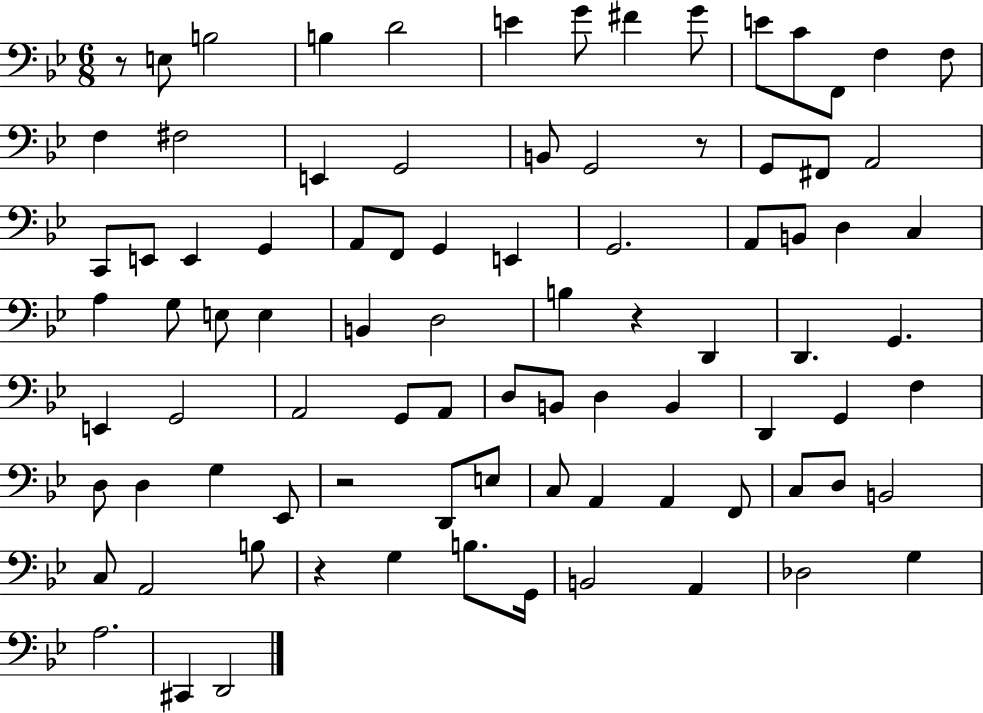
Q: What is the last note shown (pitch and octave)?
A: D2